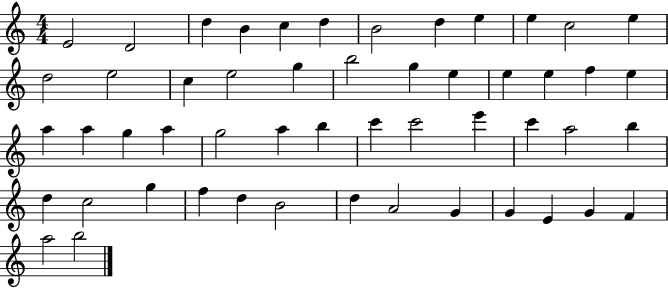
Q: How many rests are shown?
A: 0